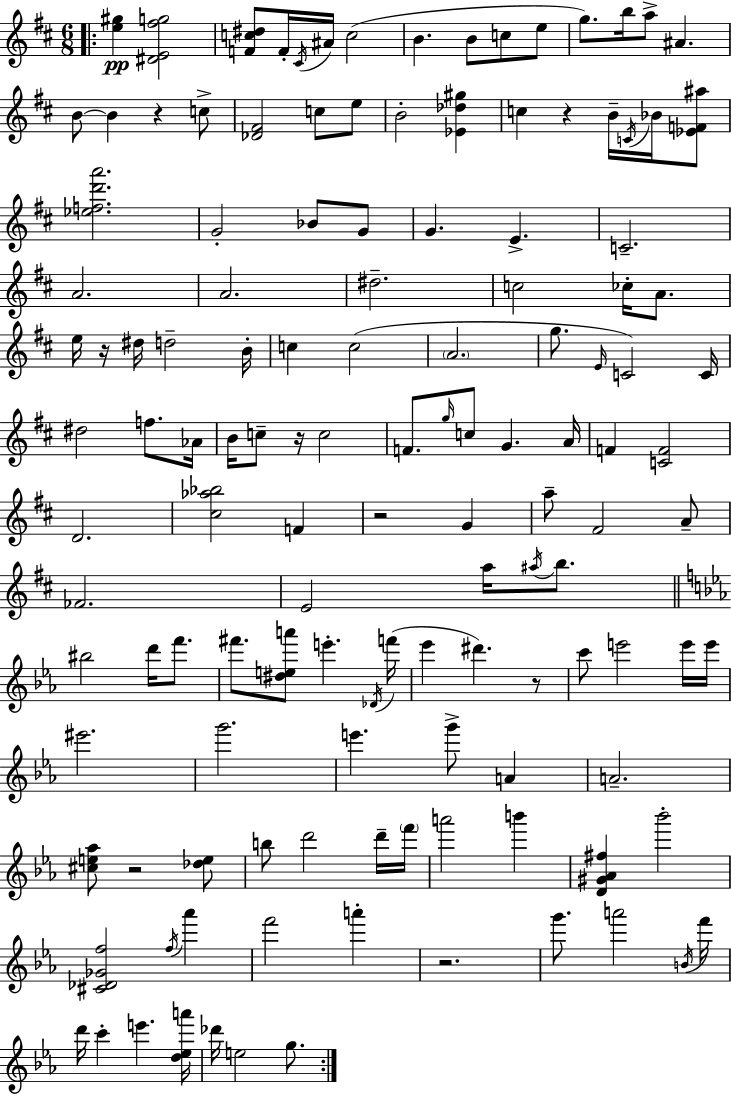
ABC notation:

X:1
T:
M:6/8
L:1/8
K:D
|: !pp![e^g]2 [^DEf=g]4 | [=F=c^d] .=F/2 {/^C/2} ^A/2 (=c4 | B3 B =c e | g3/2) b/2 !accent!a ^A3 |
B- B2 z2 !accent!=c | [_DF]4 =c e | .B4 [_E_d^g]2 | =c2 z2 !tenuto!B/2 {/=C/2} _B/2 [_E=F^a] |
[_e=fd'a']6 | .G4 _B G | G3 !accent!E3 | !tenuto!=C6 |
A6 | A6 | !tenuto!^d6 | =c4 ._c/2 A3/2 |
e/2 z/2 ^d/2 !tenuto!=d4 .B/2 | =c2 (=c4 | A6 | g3/2 {E/2} =C4) =C/2 |
^d4 =f3/2 _A/2 | B/2 !tenuto!=c z/2 =c4 | =F3/2 {g/2} =c G3 A/2 | =F2 [=C=F]4 |
D6 | [c_a_b]4 =F2 | z4 G2 | !tenuto!a F4 !tenuto!A |
_F6 | E4 a/2 {/^a/2} b3/2 ||
K:Eb
^b4 d'/2 f'3/2 | ^f'3/2 [^d=e=a'] .=e'3 {/_D/2} (=f'/2 | e'2 ^d'3) z | c' =e'4 =e'/2 =e'/2 |
^e'6 | g'6 | =e'3 !accent!g' =A2 | !tenuto!=A6 |
[^c=ea] z4 [_d=e] | =b d'4 !tenuto!d'/2 f'/2 | =a'4 =b'2 | [D^GA^f]2 .b'4 |
[^C_D_Gf]4 {/f/2} a'2 | f'4 .=a'2 | z6 | g'3/2 =a'4 {/=B/2} f'/2 |
d'/2 .c'2 =e'3 [d_e=a']/2 | _d'/2 =e4 g3/2 :|